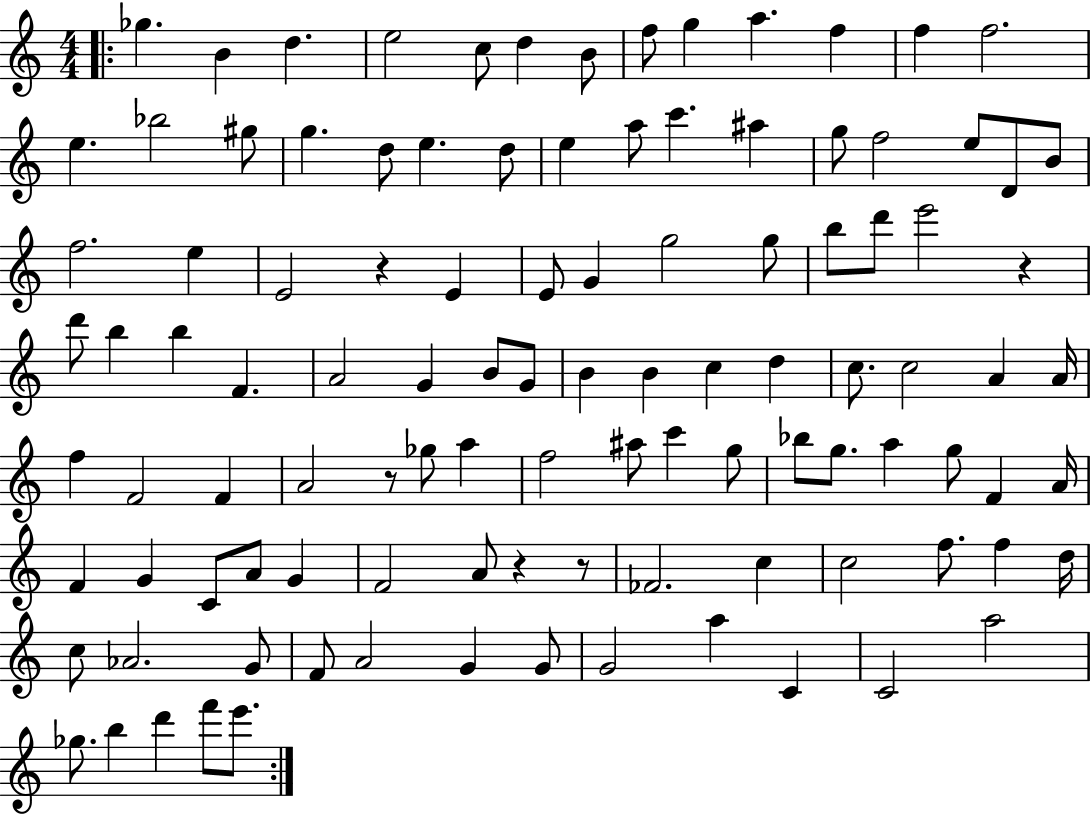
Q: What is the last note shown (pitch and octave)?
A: E6